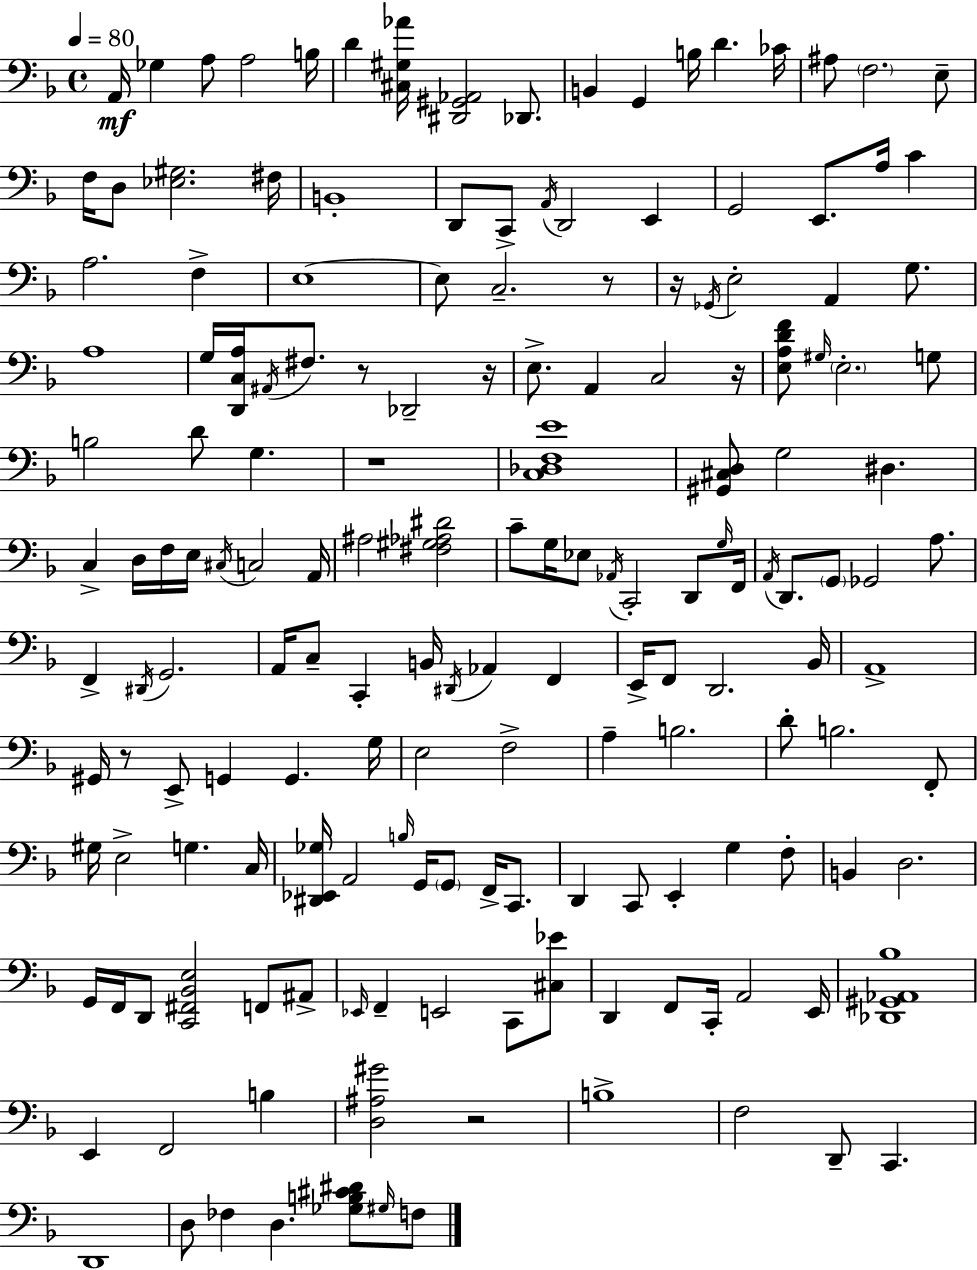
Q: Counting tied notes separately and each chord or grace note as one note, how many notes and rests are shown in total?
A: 167